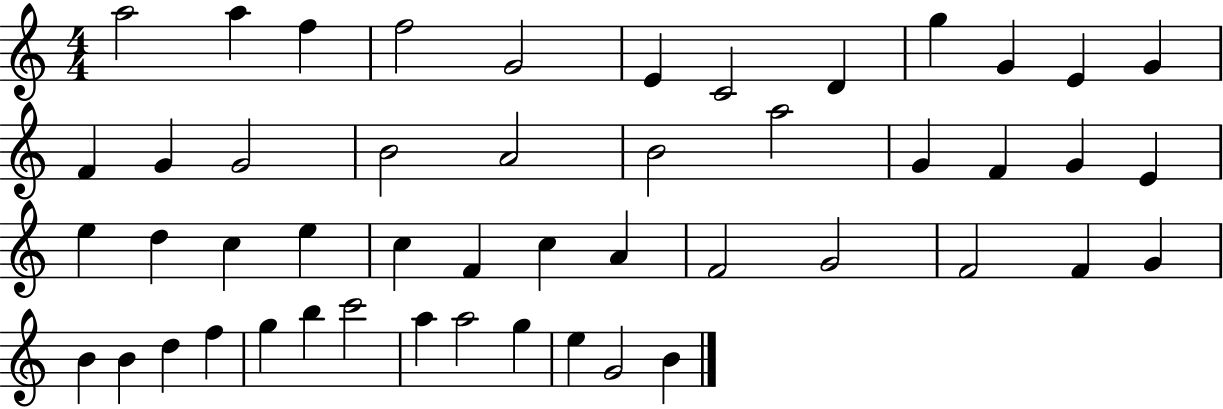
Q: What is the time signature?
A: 4/4